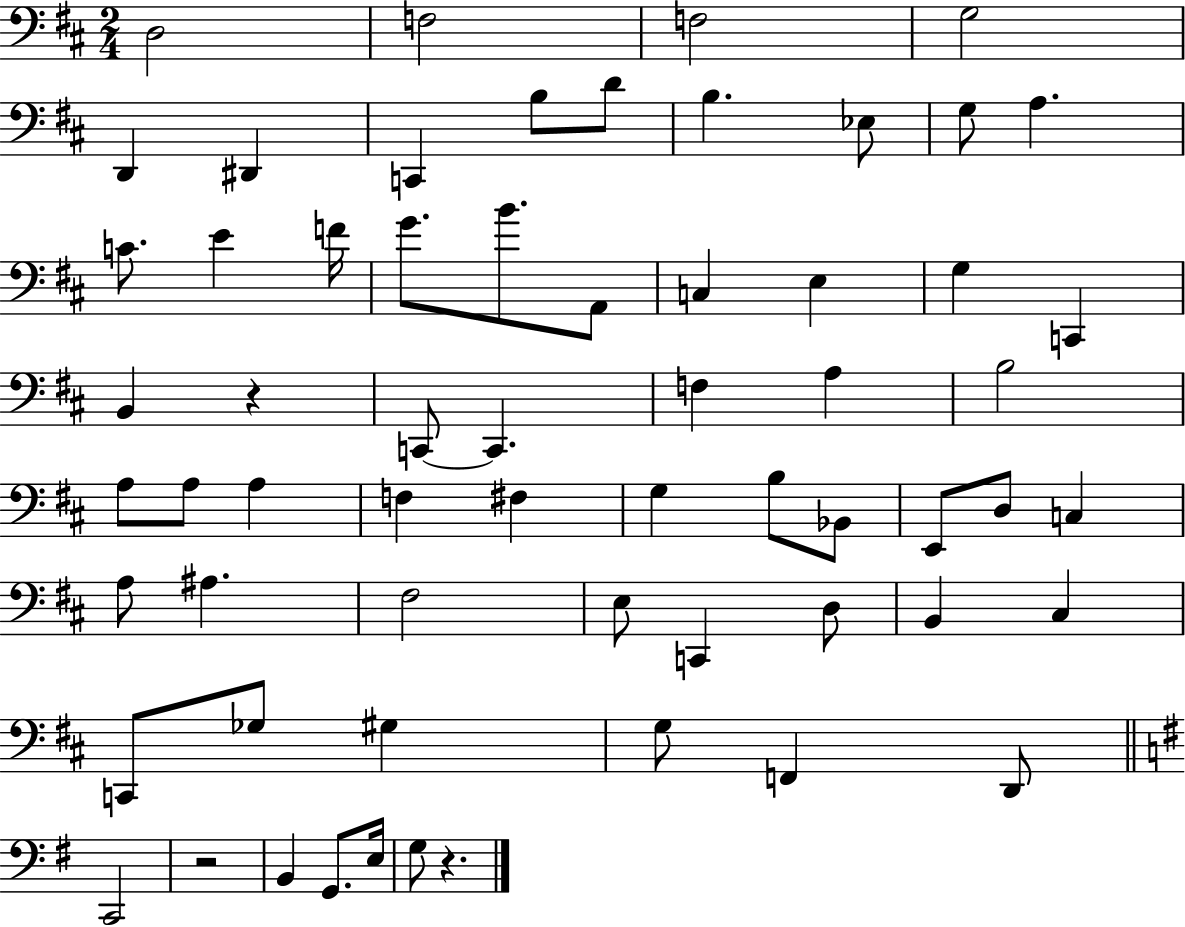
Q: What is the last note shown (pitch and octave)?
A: G3